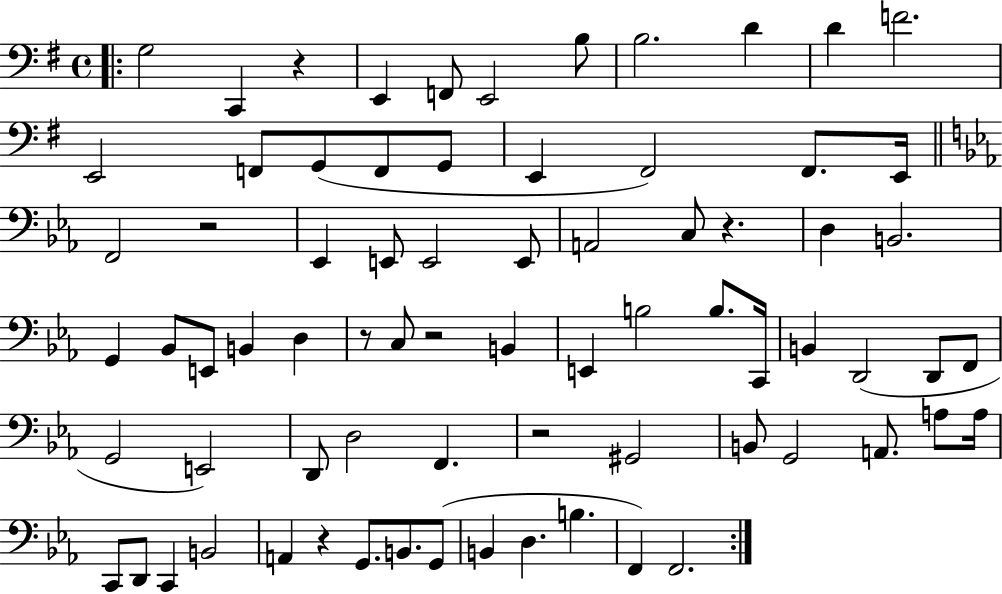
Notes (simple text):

G3/h C2/q R/q E2/q F2/e E2/h B3/e B3/h. D4/q D4/q F4/h. E2/h F2/e G2/e F2/e G2/e E2/q F#2/h F#2/e. E2/s F2/h R/h Eb2/q E2/e E2/h E2/e A2/h C3/e R/q. D3/q B2/h. G2/q Bb2/e E2/e B2/q D3/q R/e C3/e R/h B2/q E2/q B3/h B3/e. C2/s B2/q D2/h D2/e F2/e G2/h E2/h D2/e D3/h F2/q. R/h G#2/h B2/e G2/h A2/e. A3/e A3/s C2/e D2/e C2/q B2/h A2/q R/q G2/e. B2/e. G2/e B2/q D3/q. B3/q. F2/q F2/h.